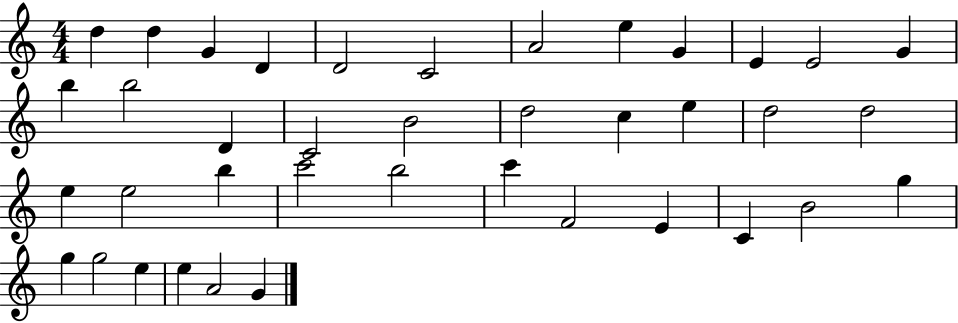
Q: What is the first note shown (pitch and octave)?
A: D5